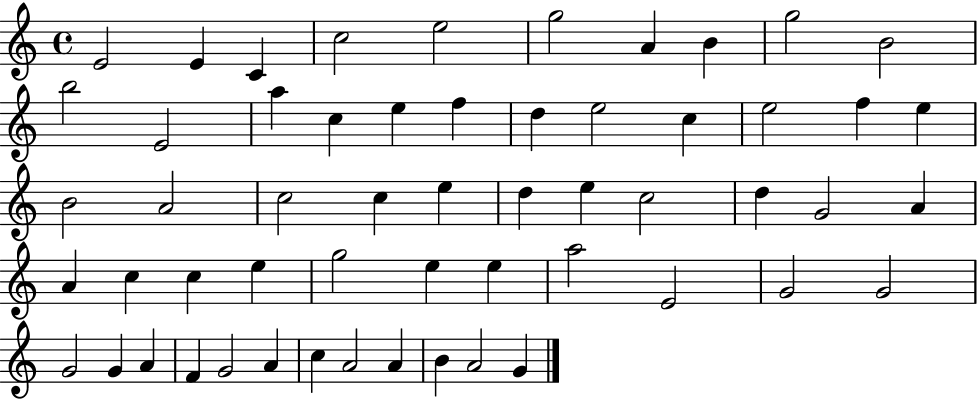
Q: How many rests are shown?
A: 0